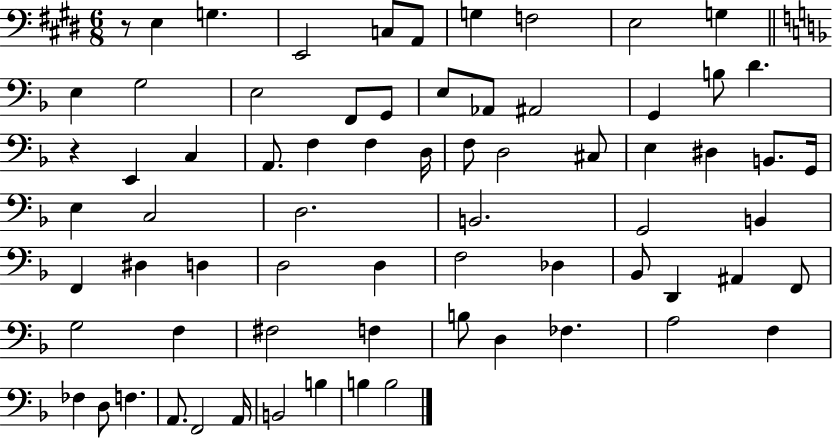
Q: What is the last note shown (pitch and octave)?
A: B3